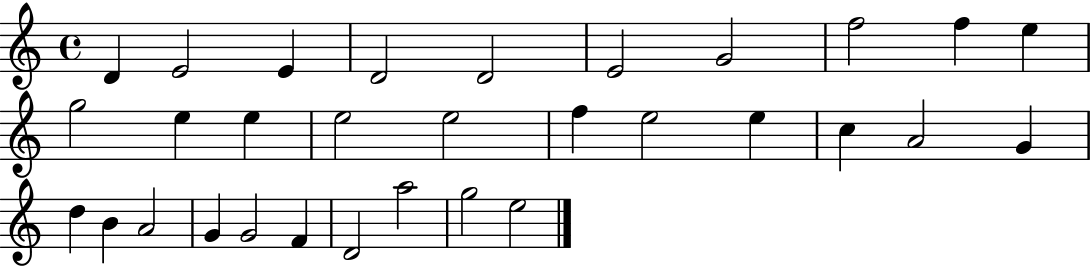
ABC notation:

X:1
T:
M:C
L:1/8
K:C
D2 E4 E2 | D4 D4 | E4 G4 | f4 f2 e2 |
g4 e2 e2 | e4 e4 | f2 e4 e2 | c2 A4 G2 |
d2 B2 A4 | G2 G4 F2 | D4 a4 | g4 e4 |]